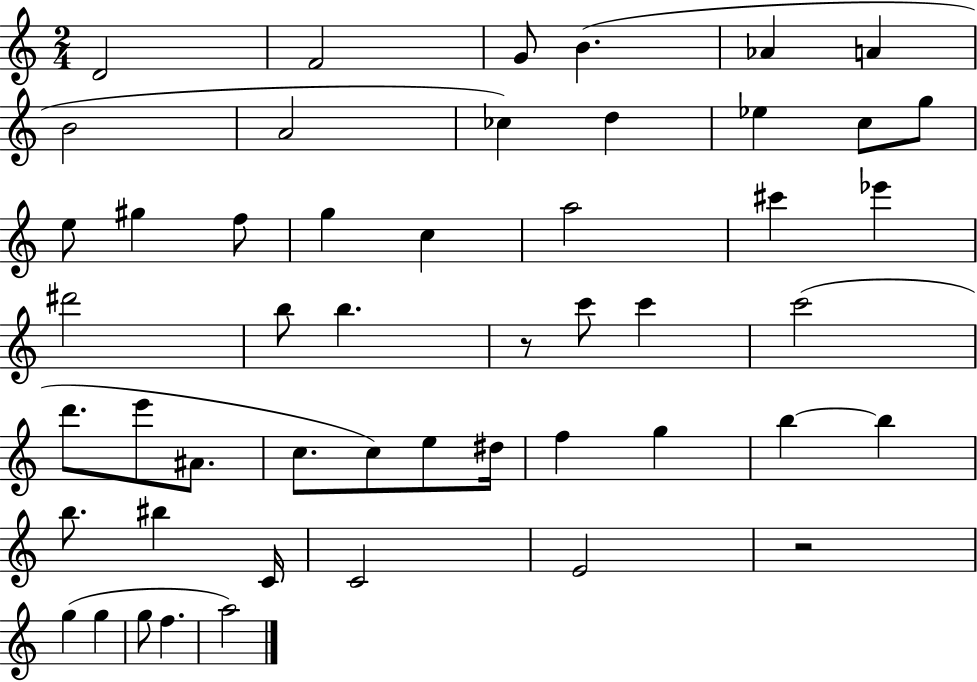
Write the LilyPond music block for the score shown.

{
  \clef treble
  \numericTimeSignature
  \time 2/4
  \key c \major
  d'2 | f'2 | g'8 b'4.( | aes'4 a'4 | \break b'2 | a'2 | ces''4) d''4 | ees''4 c''8 g''8 | \break e''8 gis''4 f''8 | g''4 c''4 | a''2 | cis'''4 ees'''4 | \break dis'''2 | b''8 b''4. | r8 c'''8 c'''4 | c'''2( | \break d'''8. e'''8 ais'8. | c''8. c''8) e''8 dis''16 | f''4 g''4 | b''4~ b''4 | \break b''8. bis''4 c'16 | c'2 | e'2 | r2 | \break g''4( g''4 | g''8 f''4. | a''2) | \bar "|."
}